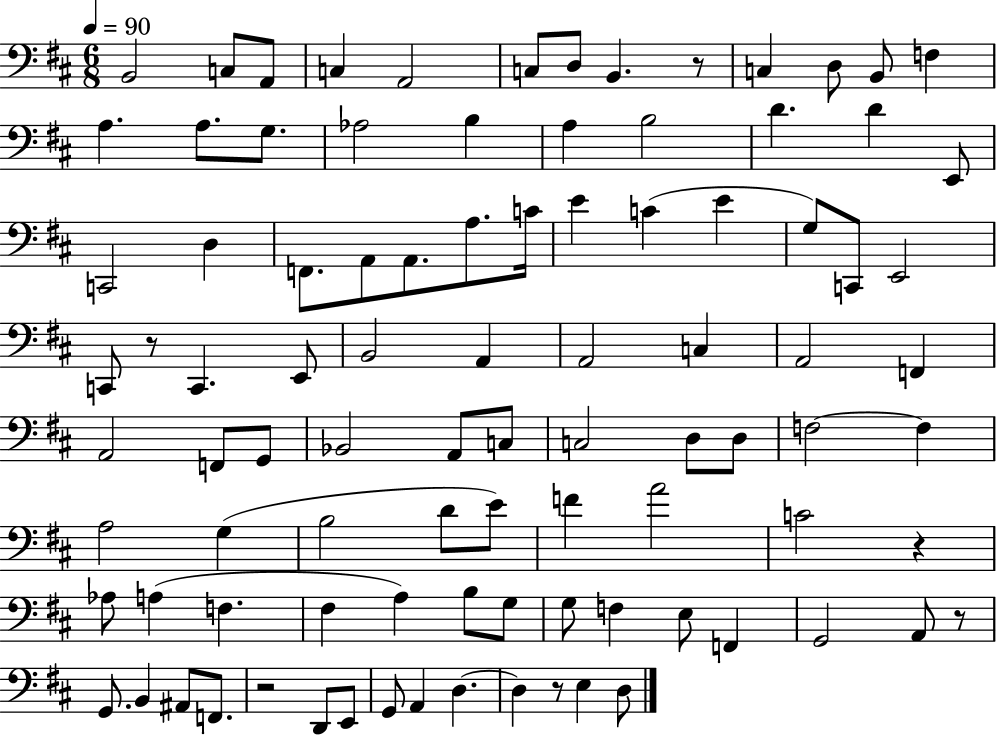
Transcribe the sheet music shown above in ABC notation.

X:1
T:
M:6/8
L:1/8
Q:1/4=90
K:D clef=bass
B,,4 =C, A,, | =C,2 A,,4 | =C, D, B,,3 z | =C,2 D, B,, =F,2 |
A,3 A,3/2 G,3/2 | _A,4 B,2 | A,2 B,4 | D3 D2 E,, |
=C,,4 D,2 | =F,,3/2 A,, A,,3/2 A,3/2 =C/2 | E2 (=C2 E2 | G,) =C,, E,,4 |
=C,, z =C,,3 E,, | B,,4 A,,2 | A,,4 =C,2 | A,,4 =F,,2 |
A,,4 =F,, G,, | _B,,4 A,, =C, | =C,4 D, D, | =F,4- =F,2 |
A,4 (G,2 | B,4 D E) | =F2 A4 | =C4 z2 |
_A, (=A,2 =F,3 | F,2 A,2) B, G, | G, =F,2 E, =F,,2 | G,,4 A,, z |
G,,3/2 B,,2 ^A,, =F,,3/2 | z4 D,, E,, | G,, A,,2 D,3- | D,2 z E,2 D, |]